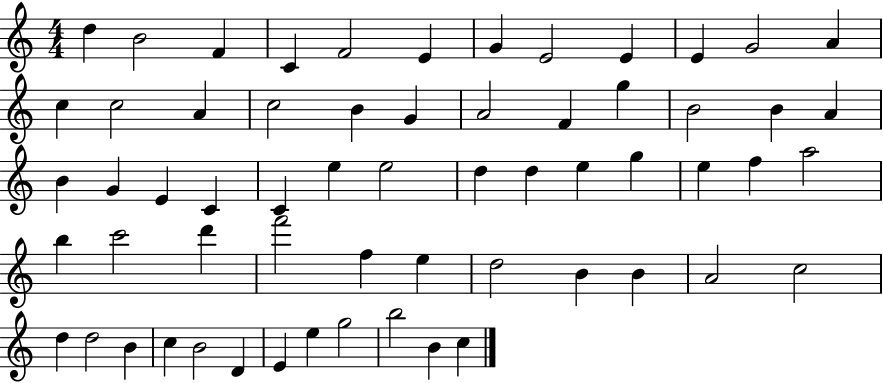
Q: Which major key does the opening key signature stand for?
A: C major